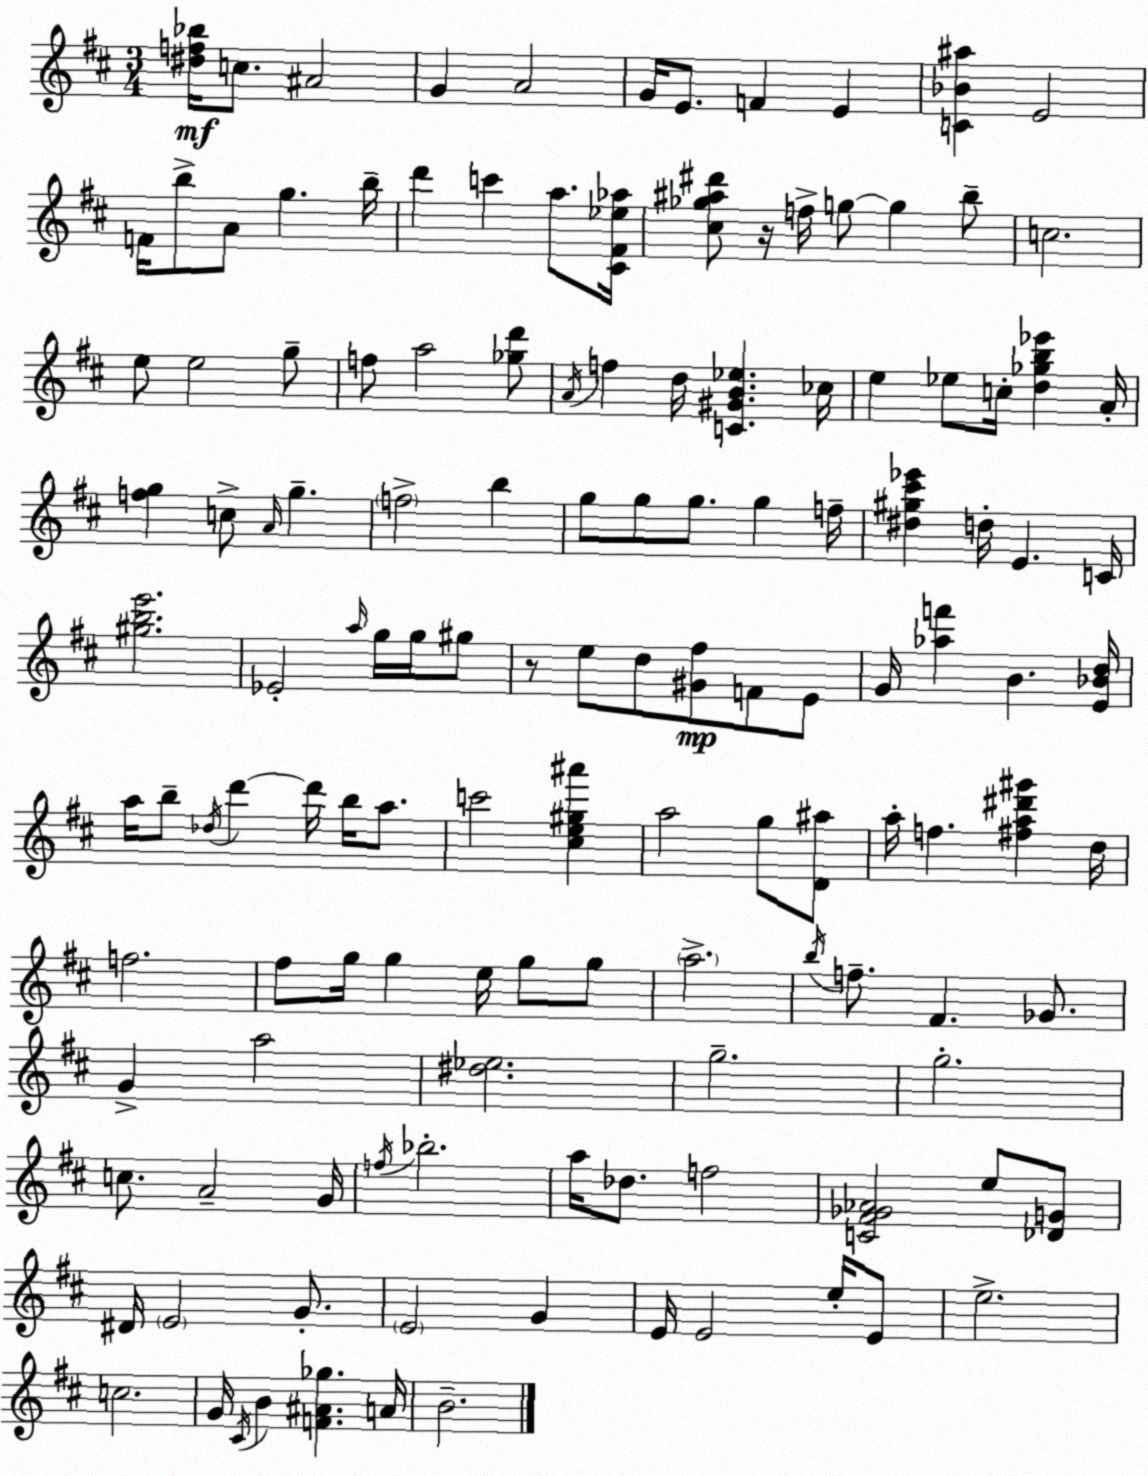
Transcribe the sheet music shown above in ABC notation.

X:1
T:
M:3/4
L:1/8
K:D
!mf![^d=f_b]/2 =c3/2 ^A4 | G2 A4 | G/2 E3/2 =F2 E2 | [=C_B^a]2 E4 |
=F/2 !accent!b A g3 !tenuto!b/2 | d'2 =c'2 a3/2 [^CF_e_a]/2 | [c_g^a^d'] z/2 !accent!=f/2 =g- =g2 !tenuto!b | =c6 |
e e4 !tenuto!g | =f a4 [_gd'] | {/A/2} =f2 d/2 [=C^GB_e]3 _c/2 | e2 _e .=c/2 [d_gb_e']2 .A/2 |
[=fg]2 !accent!=c {A/2} !tenuto!g3 | !accent!=f4 b2 | g g g3/2 g2 !tenuto!=f/2 | [^d^gc'_e']2 .=d/2 =E3 =C/2 |
[^gbe']6 | ._E4 {a/2} g/2 g/2 ^g | z e d !mp![^Gf] =F E | G/2 [_a=f']2 B3 [E_Bd]/2 |
a/2 !tenuto!b {/_d/2} =d'2- =d'/2 b/2 a3/2 | =c'4 [^ce^g^a']2 | a4 g [D^a] | .a/2 =f3 [^fa^d'^g']2 =d/2 |
=f6 | f g/2 g2 e/2 g g | !accent!a6 | {/b/2} !tenuto!=f3/2 ^F3 _G3/2 |
!accent!G2 a4 | [^d_e]6 | !tenuto!g6 | .g6 |
=c3/2 !tenuto!A4 G/2 | {/=f/2} ._b6 | a/2 _d3/2 =f4 | [=CF_G_A]4 e [_D=G] |
^D/2 E4 .G3/2 | E4 G2 | E/2 E4 .e/2 E | !accent!e6 |
=c6 | G/2 {/C/2} B2 [=F^A_g]3 =A/2 | !tenuto!B6 |]